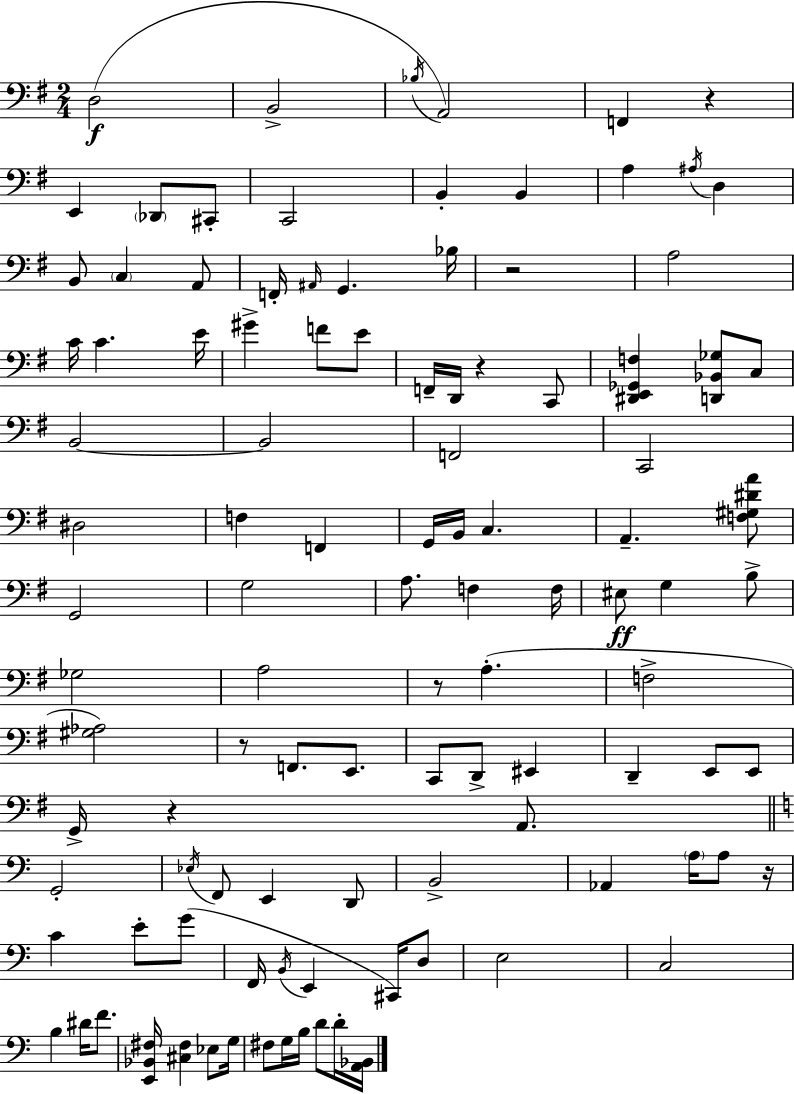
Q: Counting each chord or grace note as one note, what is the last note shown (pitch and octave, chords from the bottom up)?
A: [A2,Bb2]